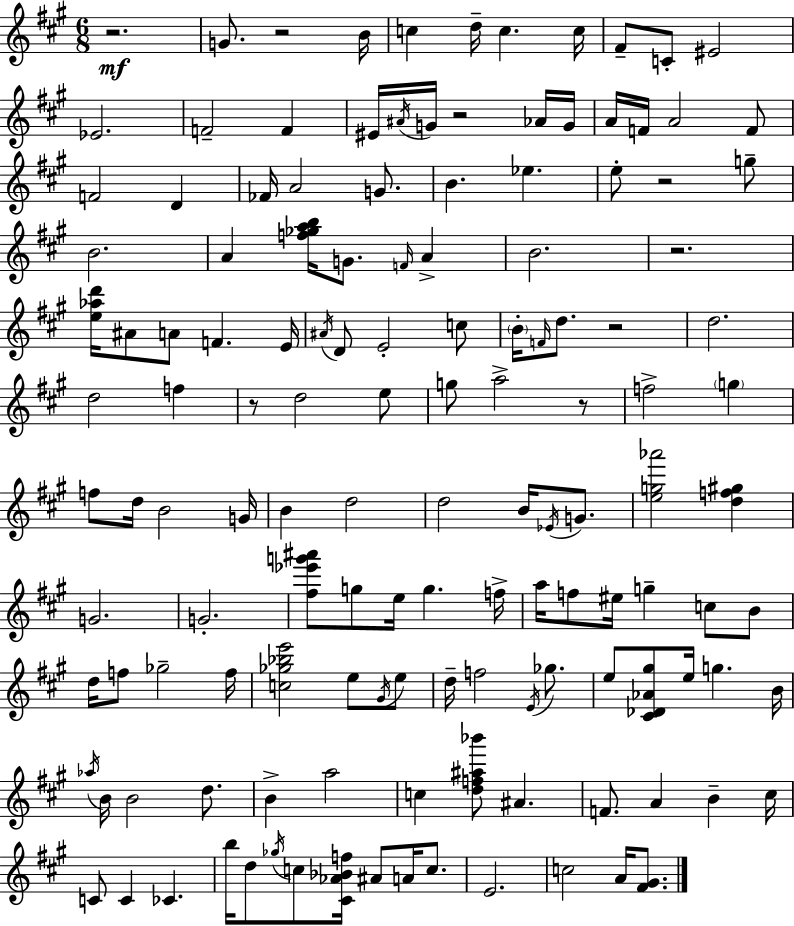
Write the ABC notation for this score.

X:1
T:
M:6/8
L:1/8
K:A
!mf!z6 | =G3/2 z4 B/2 | =c2 !tenuto!d/2 =c3 =c/2 | !tenuto!F .=C ^E4 |
_E6 | !tenuto!=F4 =F2 | ^E/2 {/^A/2} =G/2 z4 _A/2 =G/2 | A/2 =F/2 A4 =F |
=F4 D2 | _F/2 A4 =G3/2 | B3 _e3 | .e z4 !tenuto!=g |
B6 | A2 [=f_gab]/2 =G3/2 {=F/2} !accent!A2 | B6 | z6 |
[e_ad']/2 ^A =A =F3 E/2 | {/^A/2} D .E4 =c | .B/2 {=F/2} d3/2 z4 | d6 |
d4 =f2 | z d4 e | =g !accent!a4 z | !accent!=f4 =g2 |
=f d/2 B4 =G/2 | B2 d4 | d4 B/2 {/_E/2} =G3/2 | [e=g_a']4 [d=f^g]2 |
=G6 | .=G6 | [f_e'=g'^a'] =g =e/2 =g3 !accent!=f/2 | a/2 =f ^e/2 !tenuto!=g2 =c B |
d/2 =f !tenuto!_g4 =f/2 | [=c_g_be']4 e {/^G/2} e | !tenuto!d/2 =f4 {/E/2} _g3/2 | e [C_D_Ag] e/2 =g3 B/2 |
{/_a/2} B/2 B4 d3/2 | !accent!B2 a4 | =c2 [d=f^a_b'] ^A3 | =F3/2 A2 !tenuto!B2 c/2 |
=C =C2 _C3 | b/2 d {/_g/2} =c [^C_A_B=f]/2 ^A =A/2 =c3/2 | E6 | =c4 A/2 [FG]3/2 |]